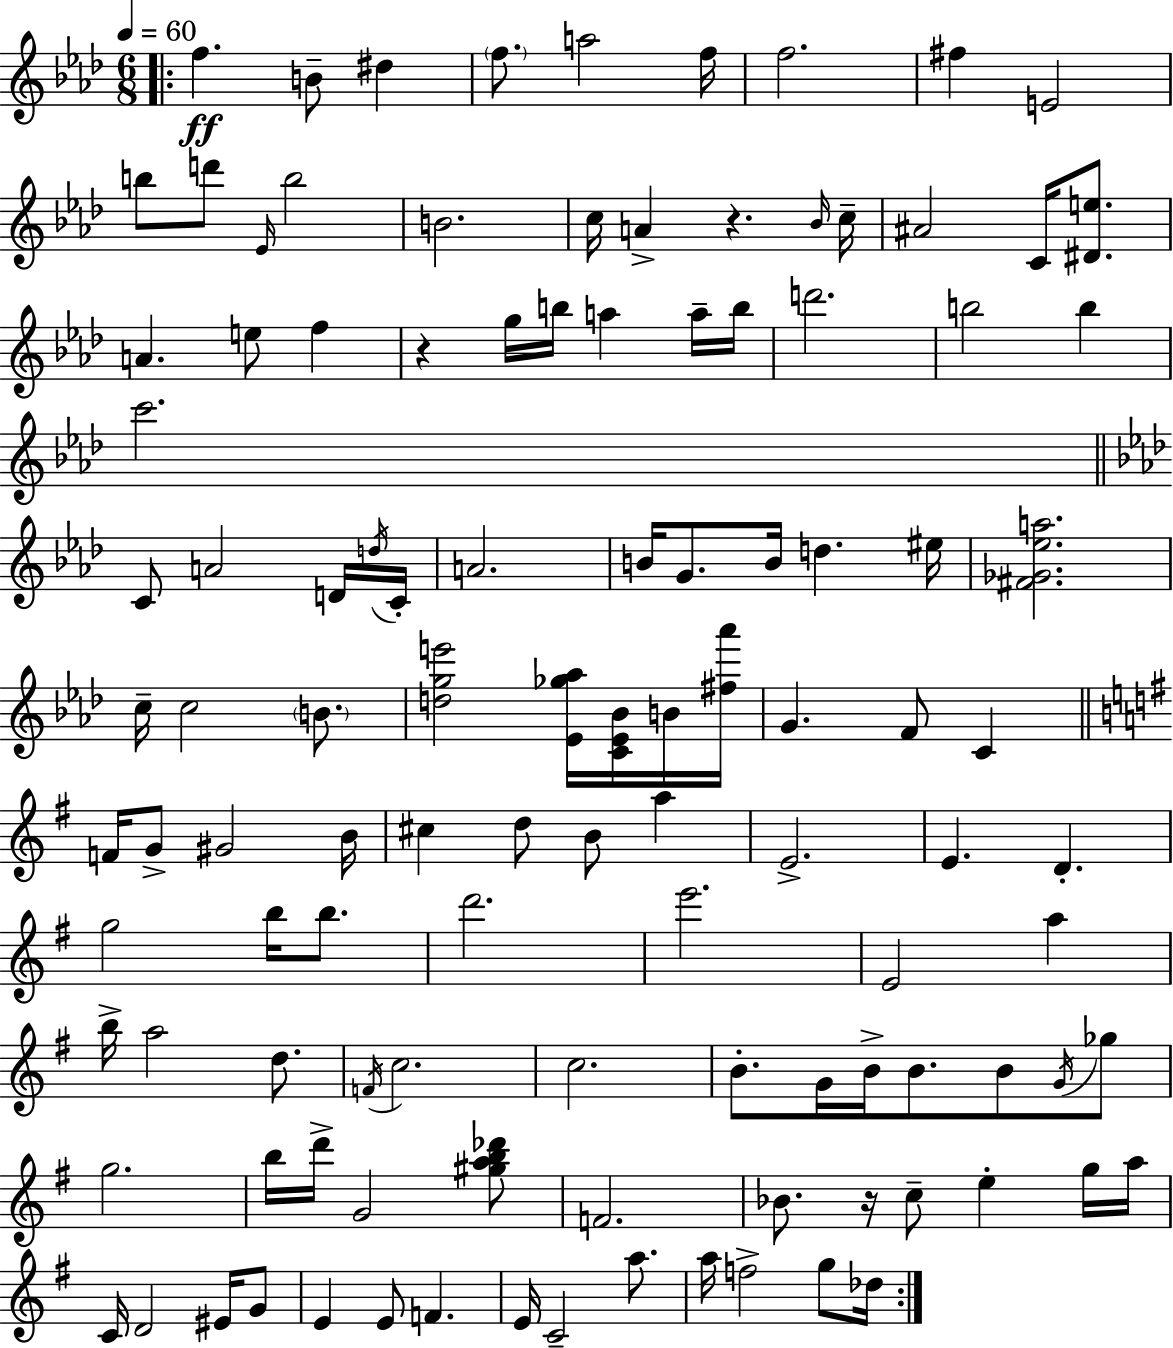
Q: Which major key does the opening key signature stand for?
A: Ab major